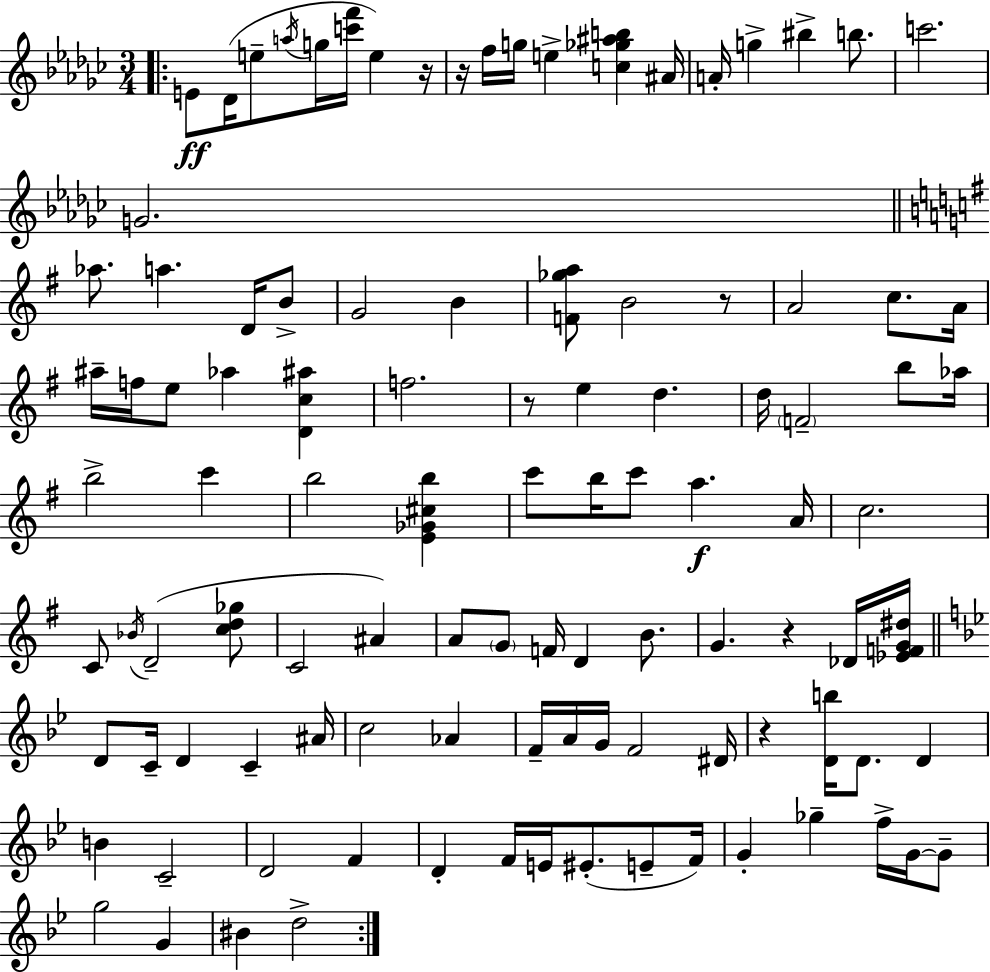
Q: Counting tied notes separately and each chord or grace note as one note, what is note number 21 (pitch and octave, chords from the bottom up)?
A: D4